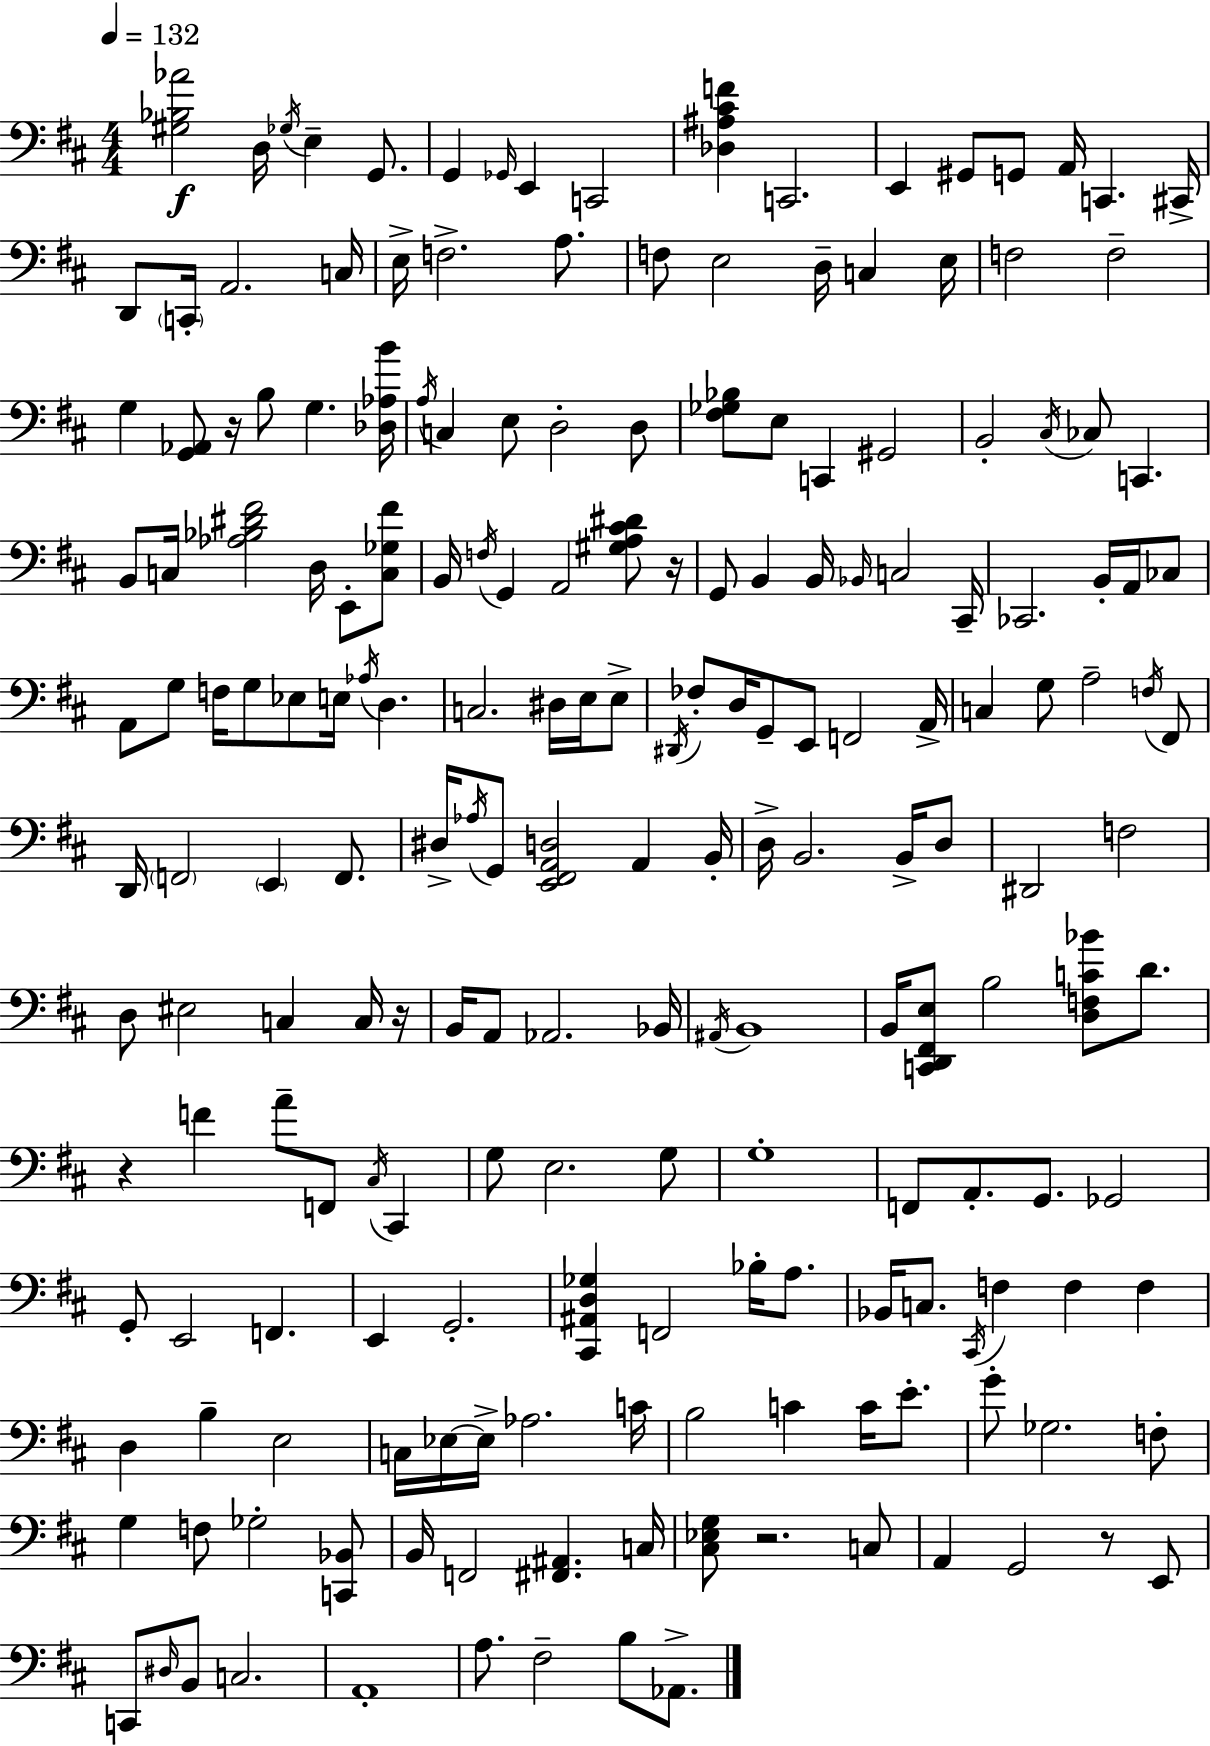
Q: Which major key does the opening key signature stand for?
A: D major